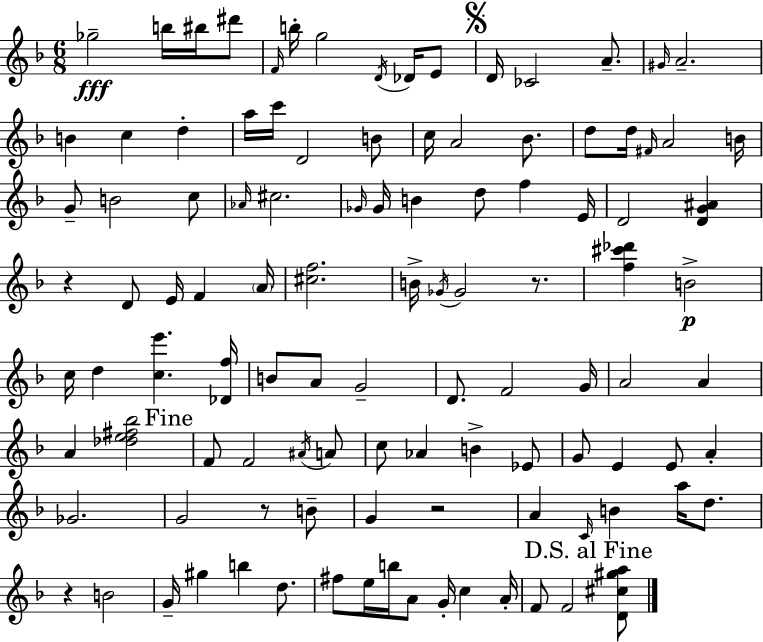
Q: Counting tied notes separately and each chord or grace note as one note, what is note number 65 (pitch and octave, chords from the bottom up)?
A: A4